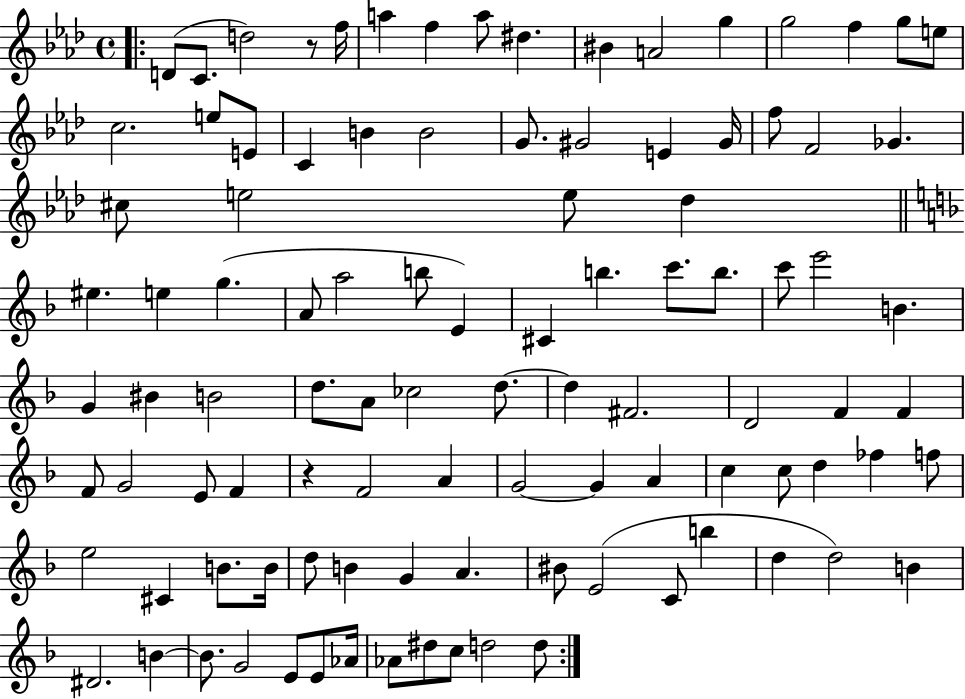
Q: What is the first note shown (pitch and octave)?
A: D4